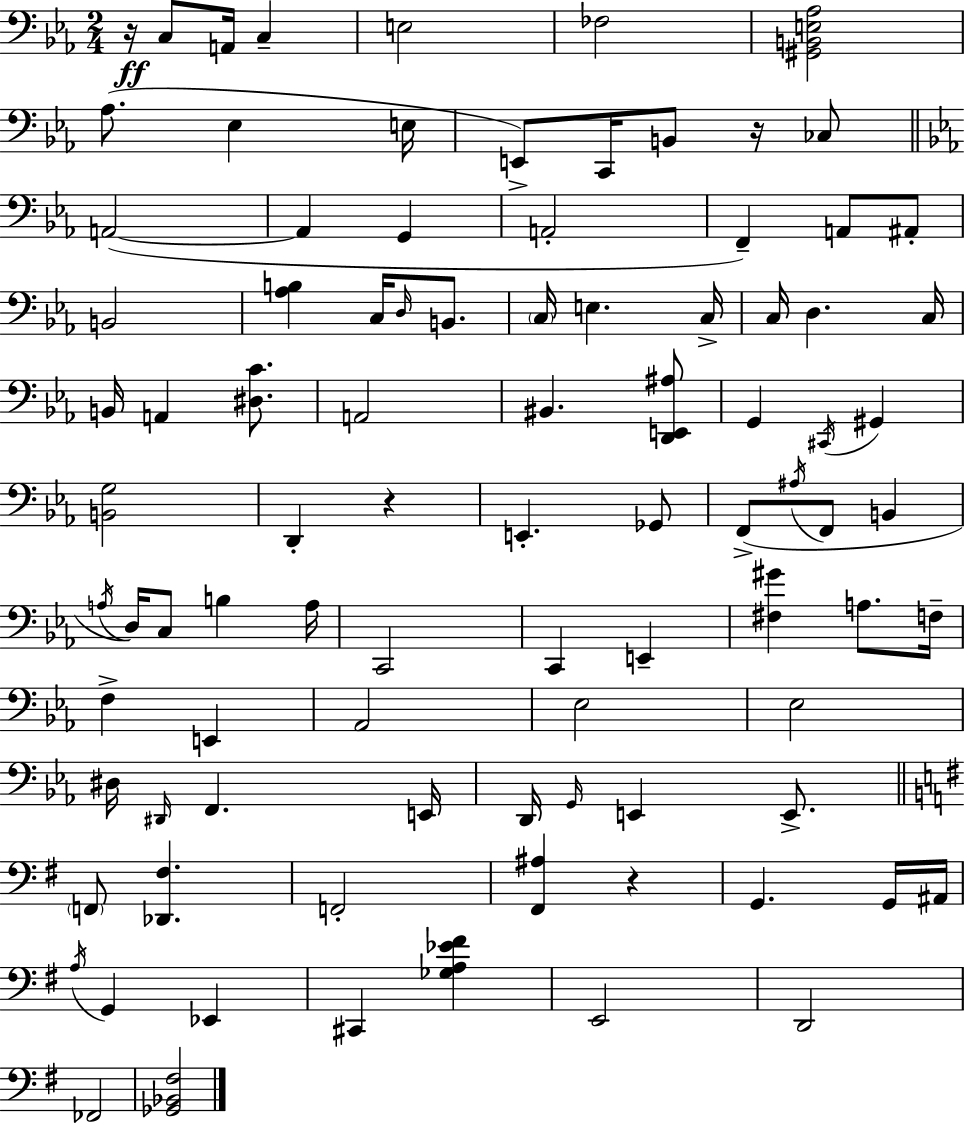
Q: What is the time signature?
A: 2/4